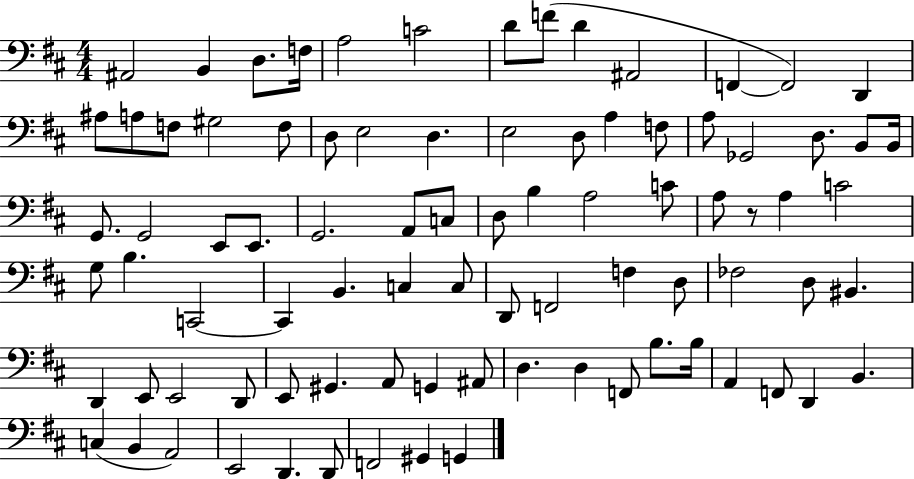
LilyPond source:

{
  \clef bass
  \numericTimeSignature
  \time 4/4
  \key d \major
  ais,2 b,4 d8. f16 | a2 c'2 | d'8 f'8( d'4 ais,2 | f,4~ f,2) d,4 | \break ais8 a8 f8 gis2 f8 | d8 e2 d4. | e2 d8 a4 f8 | a8 ges,2 d8. b,8 b,16 | \break g,8. g,2 e,8 e,8. | g,2. a,8 c8 | d8 b4 a2 c'8 | a8 r8 a4 c'2 | \break g8 b4. c,2~ | c,4 b,4. c4 c8 | d,8 f,2 f4 d8 | fes2 d8 bis,4. | \break d,4 e,8 e,2 d,8 | e,8 gis,4. a,8 g,4 ais,8 | d4. d4 f,8 b8. b16 | a,4 f,8 d,4 b,4. | \break c4( b,4 a,2) | e,2 d,4. d,8 | f,2 gis,4 g,4 | \bar "|."
}